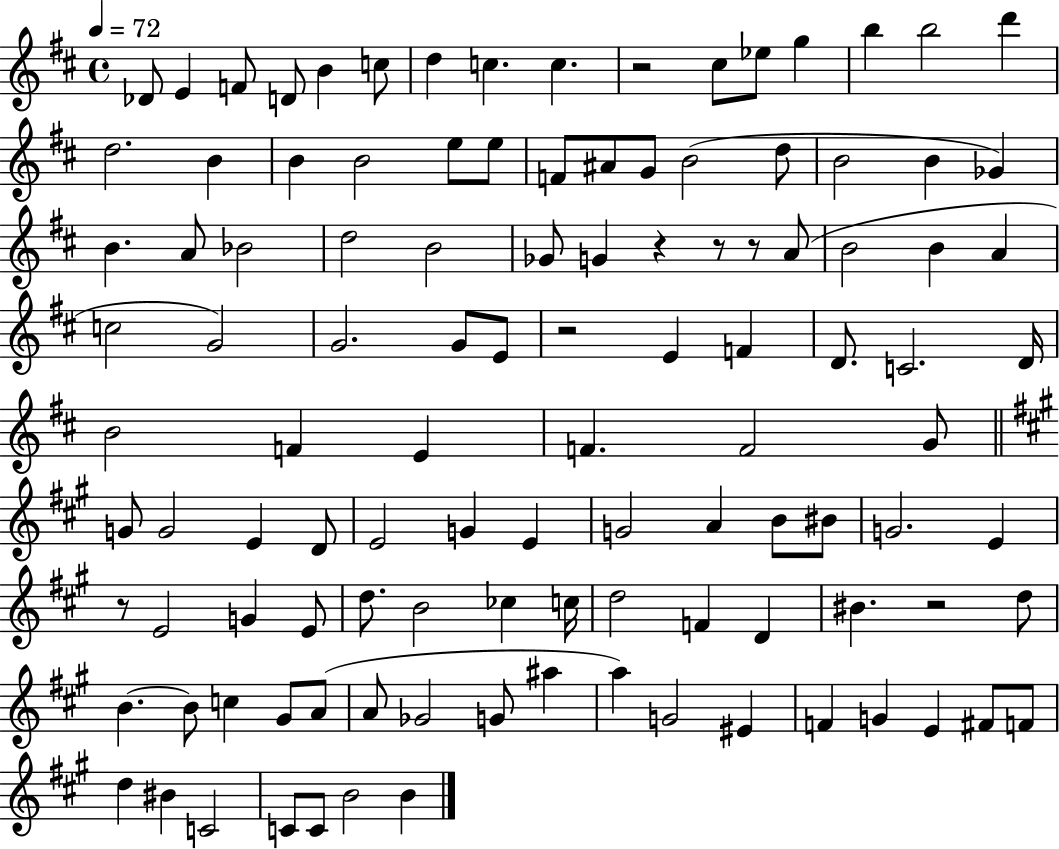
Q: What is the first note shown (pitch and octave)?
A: Db4